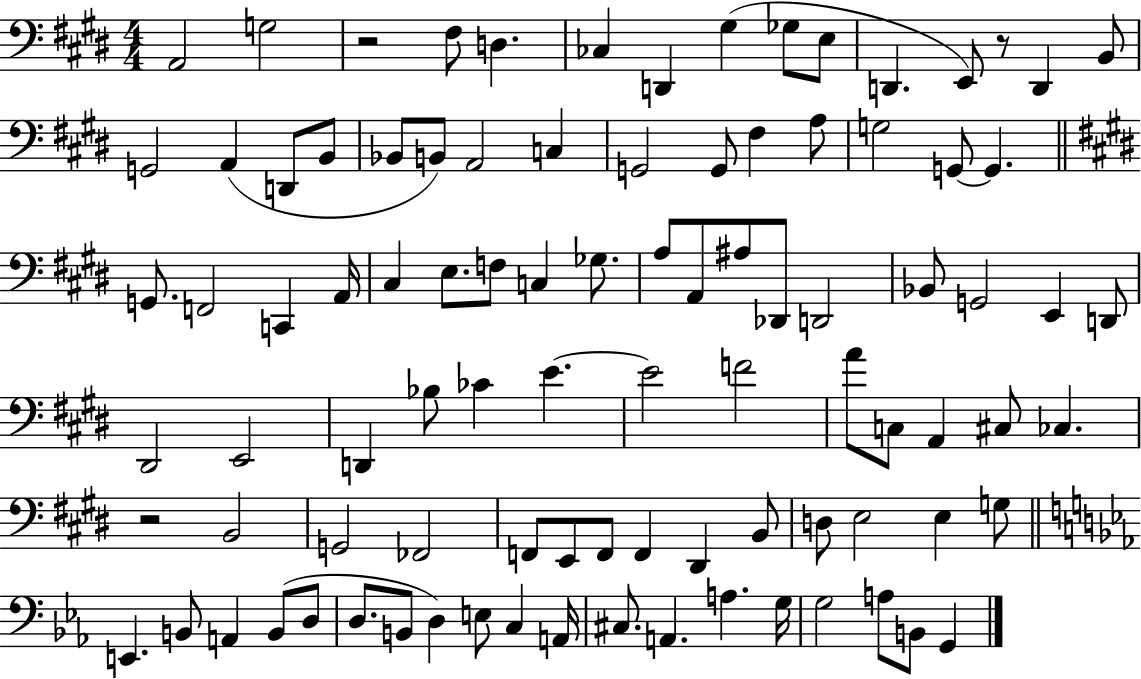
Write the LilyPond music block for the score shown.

{
  \clef bass
  \numericTimeSignature
  \time 4/4
  \key e \major
  a,2 g2 | r2 fis8 d4. | ces4 d,4 gis4( ges8 e8 | d,4. e,8) r8 d,4 b,8 | \break g,2 a,4( d,8 b,8 | bes,8 b,8) a,2 c4 | g,2 g,8 fis4 a8 | g2 g,8~ g,4. | \break \bar "||" \break \key e \major g,8. f,2 c,4 a,16 | cis4 e8. f8 c4 ges8. | a8 a,8 ais8 des,8 d,2 | bes,8 g,2 e,4 d,8 | \break dis,2 e,2 | d,4 bes8 ces'4 e'4.~ | e'2 f'2 | a'8 c8 a,4 cis8 ces4. | \break r2 b,2 | g,2 fes,2 | f,8 e,8 f,8 f,4 dis,4 b,8 | d8 e2 e4 g8 | \break \bar "||" \break \key ees \major e,4. b,8 a,4 b,8( d8 | d8. b,8 d4) e8 c4 a,16 | cis8. a,4. a4. g16 | g2 a8 b,8 g,4 | \break \bar "|."
}